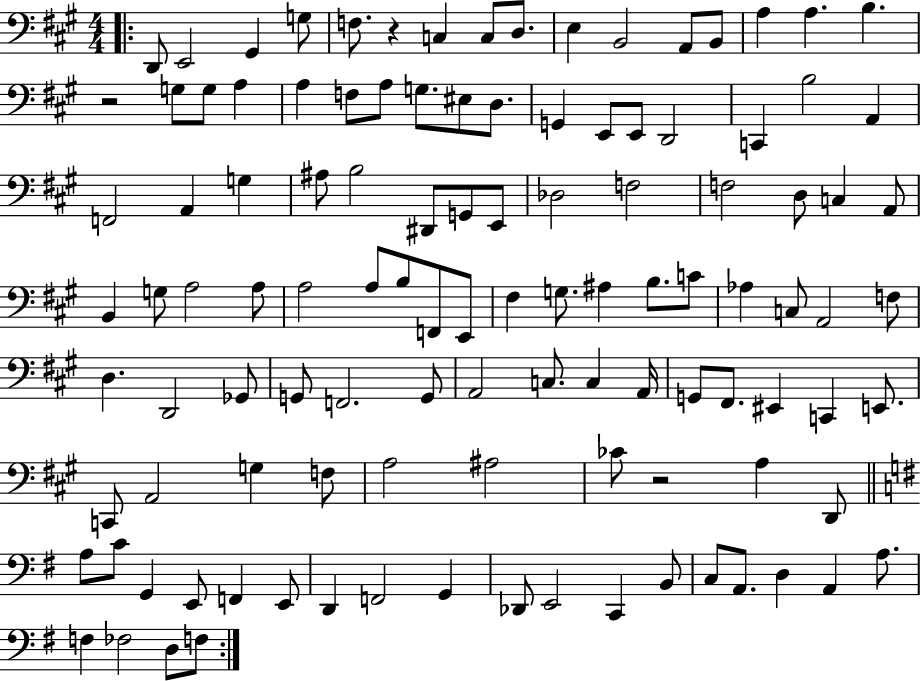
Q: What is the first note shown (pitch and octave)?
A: D2